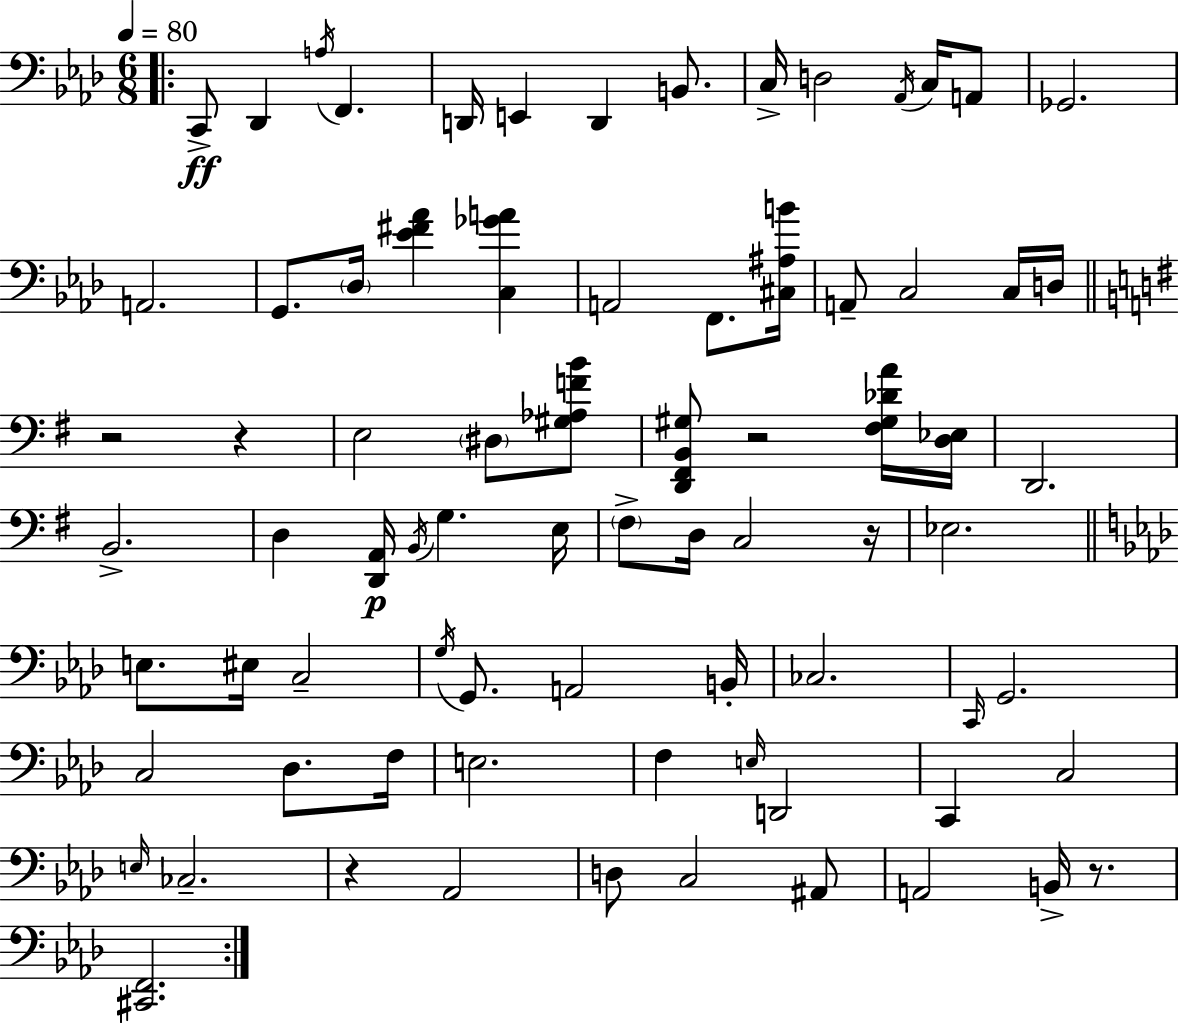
C2/e Db2/q {A3/s} F2/q. D2/s E2/q D2/q B2/e. C3/s D3/h {Ab2/s} C3/s A2/e Gb2/h. A2/h. G2/e. Db3/s [Eb4,F#4,Ab4]/q [C3,Gb4,A4]/q A2/h F2/e. [C#3,A#3,B4]/s A2/e C3/h C3/s D3/s R/h R/q E3/h D#3/e [G#3,Ab3,F4,B4]/e [D2,F#2,B2,G#3]/e R/h [F#3,G#3,Db4,A4]/s [D3,Eb3]/s D2/h. B2/h. D3/q [D2,A2]/s {B2/s} G3/q. E3/s F#3/e D3/s C3/h R/s Eb3/h. E3/e. E#3/s C3/h {G3/s} G2/e. A2/h B2/s Cb3/h. {C2/s} G2/h. C3/h Db3/e. F3/s E3/h. F3/q {E3/s} D2/h C2/q C3/h {E3/s} Cb3/h. R/q Ab2/h D3/e C3/h A#2/e A2/h B2/s R/e. [C#2,F2]/h.